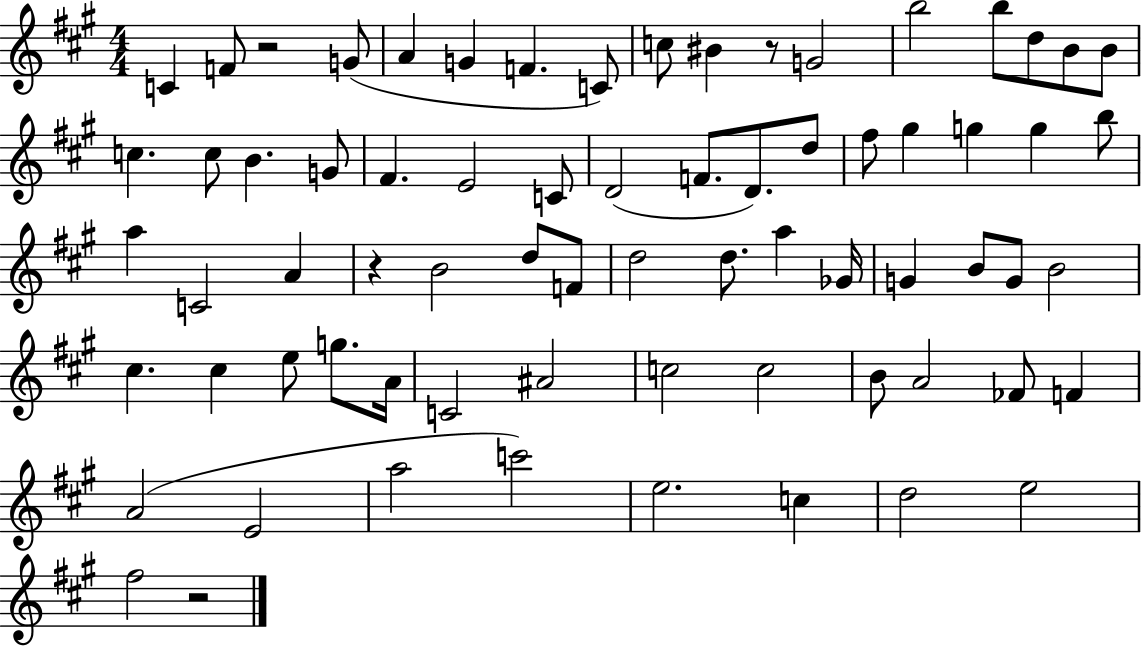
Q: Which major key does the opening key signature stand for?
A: A major